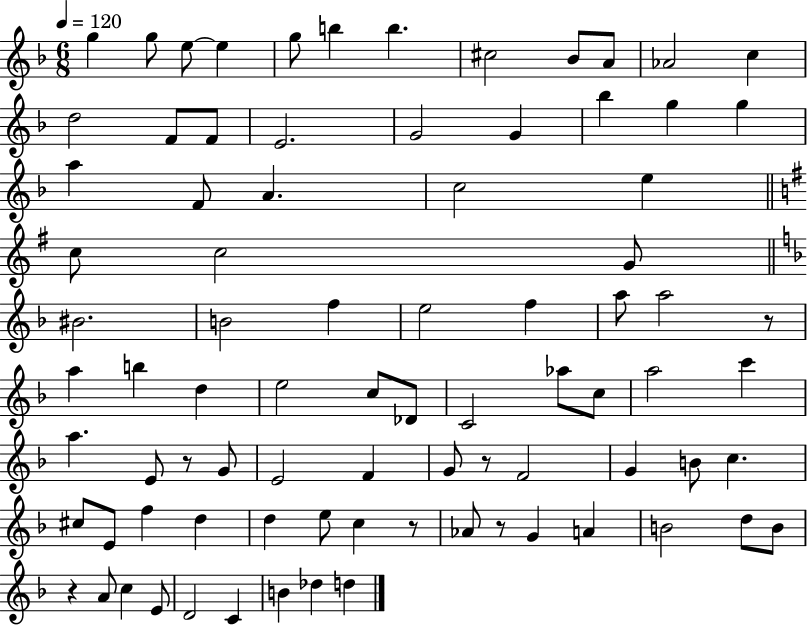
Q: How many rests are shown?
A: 6